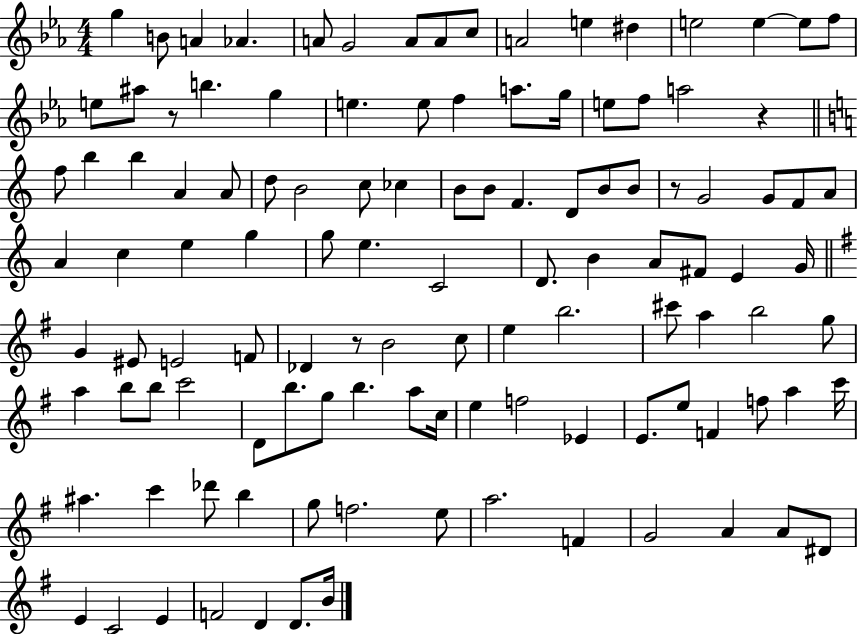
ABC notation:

X:1
T:
M:4/4
L:1/8
K:Eb
g2 =B =A2 _A3 | =A G4 =A =A c | =A4 =e2 ^d2 | =e4 =e2- =e f |
=e ^a z =b3 g2 | =e3 =e f2 =a3/2 g/2 | =e f =a4 z2 ||
K:Am
f b2 b2 A2 A | d B4 c _c2 | B B F3 D B B | z G4 G F A |
A2 c2 e2 g2 | g e3 C4 | D3/2 B2 A ^F E2 G/2 ||
K:Em
G2 ^E =E4 =F | _D2 z B4 c | e2 b6 | ^c' a2 b4 g |
a2 b b c'4 | D b3/2 g b3 a c/2 | e2 =f4 _E2 | E3/2 e =F2 =f a2 c'/2 |
^a3 c'2 _d' b2 | g =f6 e | a6 =F2 | G4 A2 A ^D |
E2 C4 E2 | =F4 D2 D3/2 B/2 |]